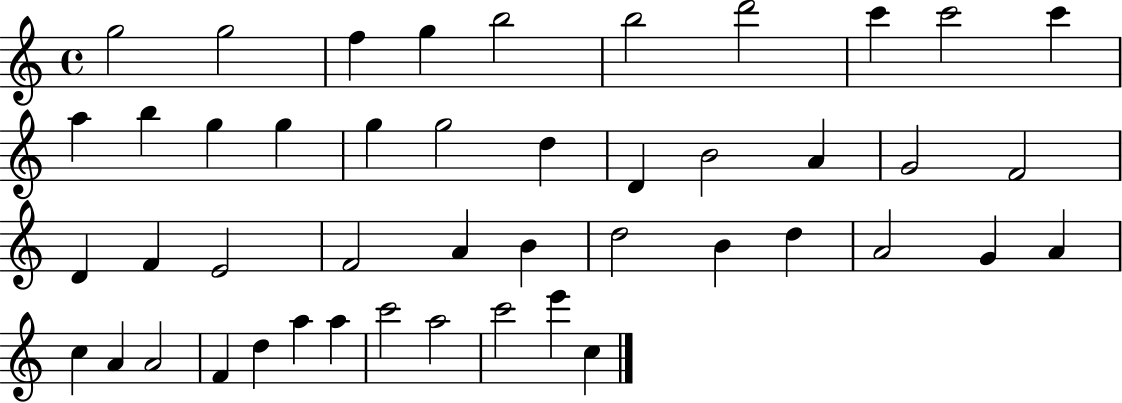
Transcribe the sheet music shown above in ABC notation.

X:1
T:
M:C
L:1/8
K:C
g4 g4 | f2 g2 b4 | b4 d'4 | c'2 c'4 c'2 |
a2 b2 g2 g2 | g2 g4 d2 | D2 B4 A2 | G4 F4 |
D2 F2 E4 | F4 A2 B2 | d4 B2 d2 | A4 G2 A2 |
c2 A2 A4 | F2 d2 a2 a2 | c'4 a4 | c'4 e'2 c2 |]